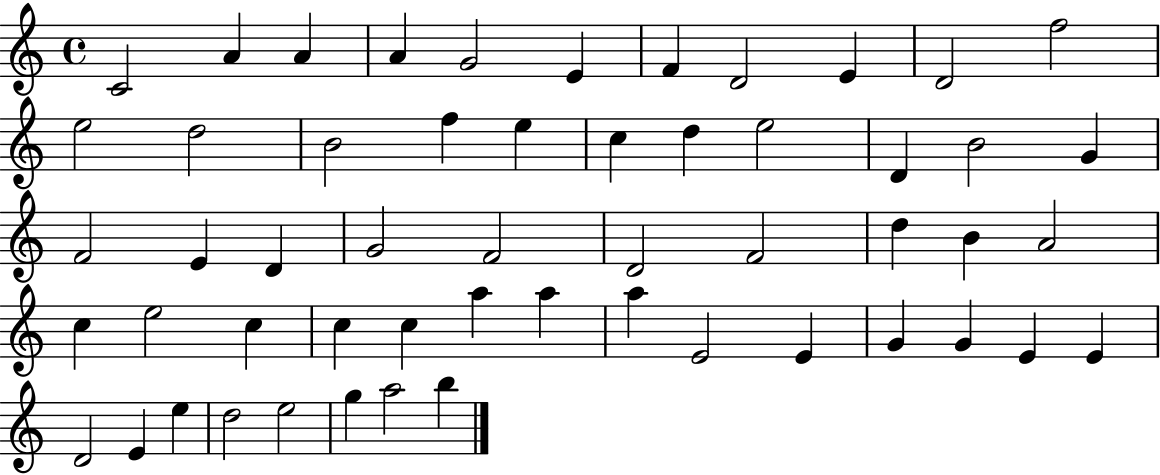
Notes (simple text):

C4/h A4/q A4/q A4/q G4/h E4/q F4/q D4/h E4/q D4/h F5/h E5/h D5/h B4/h F5/q E5/q C5/q D5/q E5/h D4/q B4/h G4/q F4/h E4/q D4/q G4/h F4/h D4/h F4/h D5/q B4/q A4/h C5/q E5/h C5/q C5/q C5/q A5/q A5/q A5/q E4/h E4/q G4/q G4/q E4/q E4/q D4/h E4/q E5/q D5/h E5/h G5/q A5/h B5/q